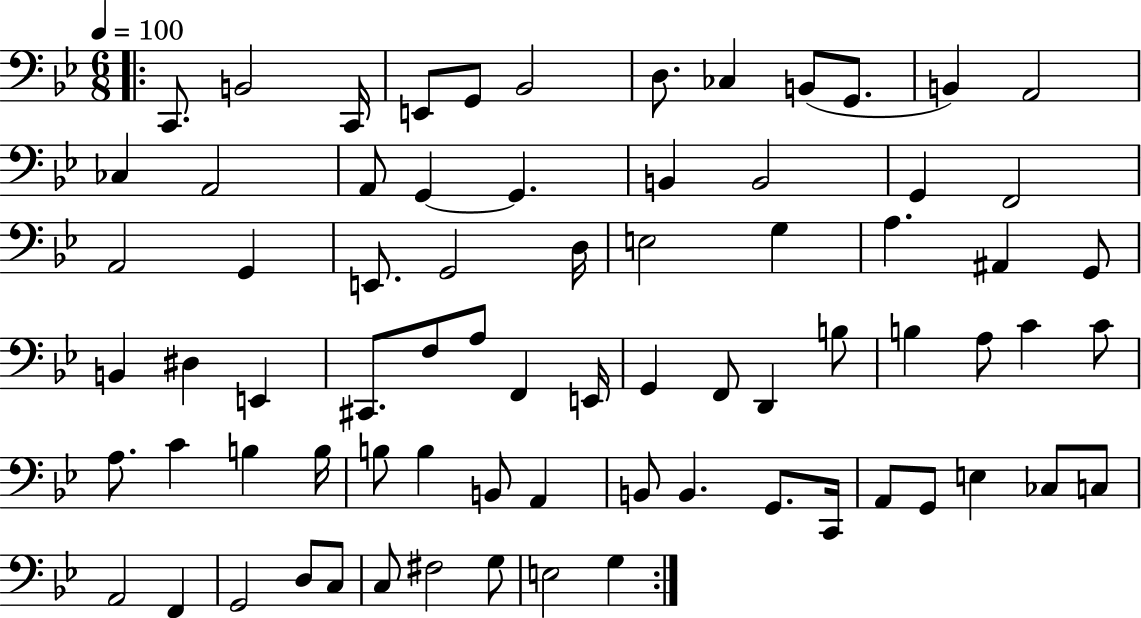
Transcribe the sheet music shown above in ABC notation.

X:1
T:
M:6/8
L:1/8
Q:1/4=100
K:Bb clef=bass
|: C,,3/2 =B,,4 C,,/2 | =E,, G,, B,,4 | D,3/2 _C,2 (=B,, G,,3/2 | =B,,2) A,,4 |
_C,2 A,,4 | A,, G,,2- G,,3 | =B,,2 =B,,4 | G,,2 F,,4 |
A,,4 G,,2 | =E,,3/2 G,,4 D,/2 | =E,4 G,2 | A,3 ^A,,2 G,, |
=B,,2 ^D,2 =E,,2 | ^C,,3/2 F, A, F,,2 =E,,/2 | G,,2 F,, D,,2 =B, | =B,2 A, C2 C |
A,3/2 C2 =B,2 =B,/2 | =B, =B,2 =B,, A,,2 | =B,, =B,,3 G,,3/2 C,,/2 | A,, G,, =E,2 _C, =C, |
A,,4 F,,2 | G,,4 D, C, | C, ^F,4 G, | =E,4 G,2 :|